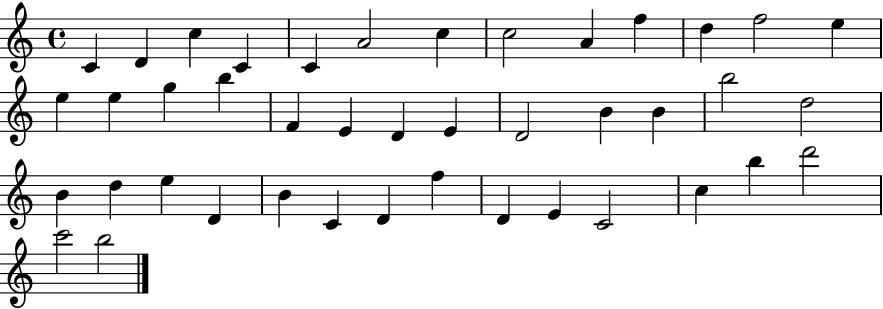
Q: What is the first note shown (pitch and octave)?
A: C4